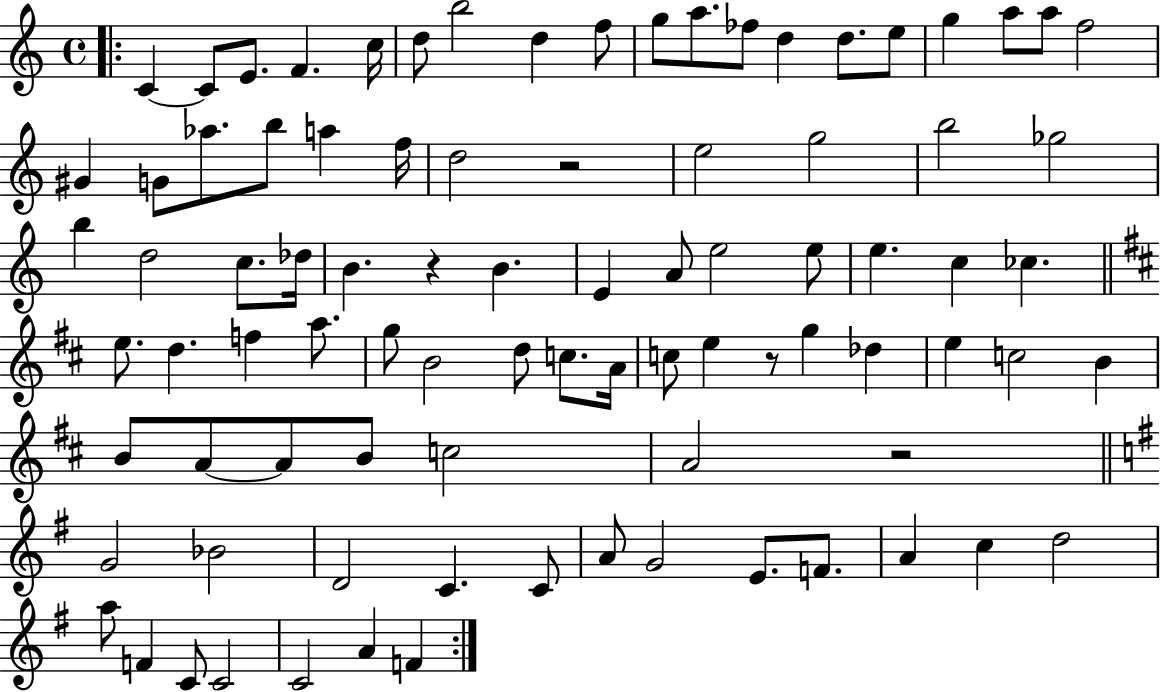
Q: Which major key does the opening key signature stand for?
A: C major